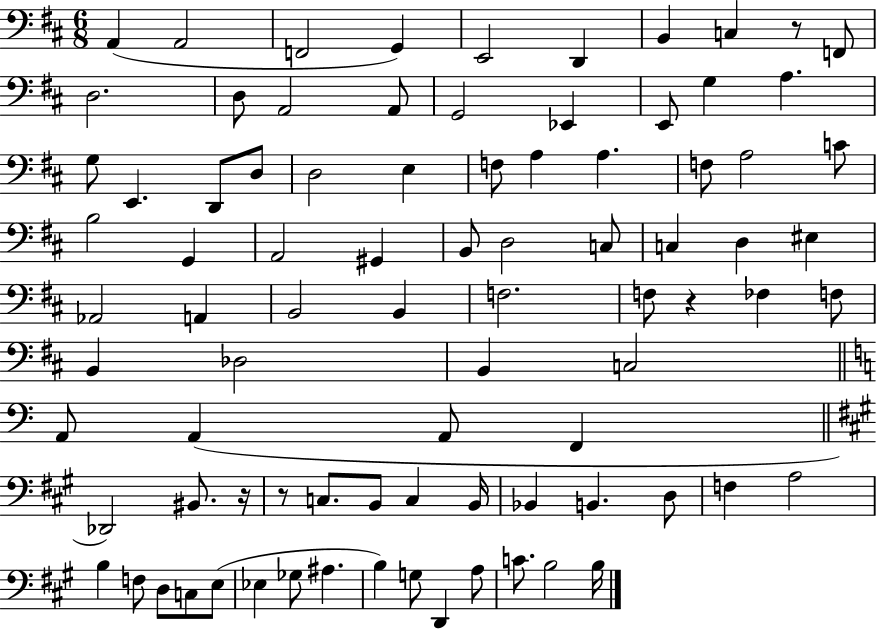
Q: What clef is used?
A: bass